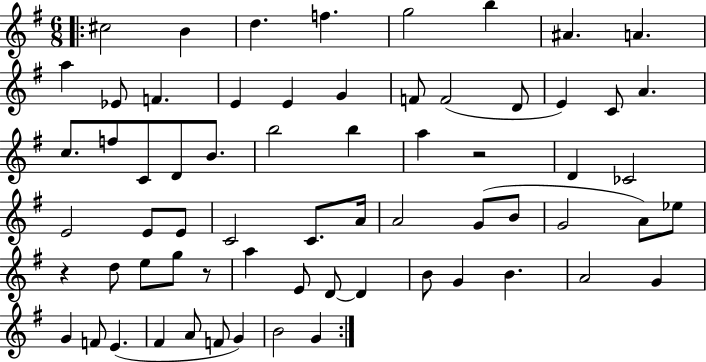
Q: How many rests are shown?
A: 3